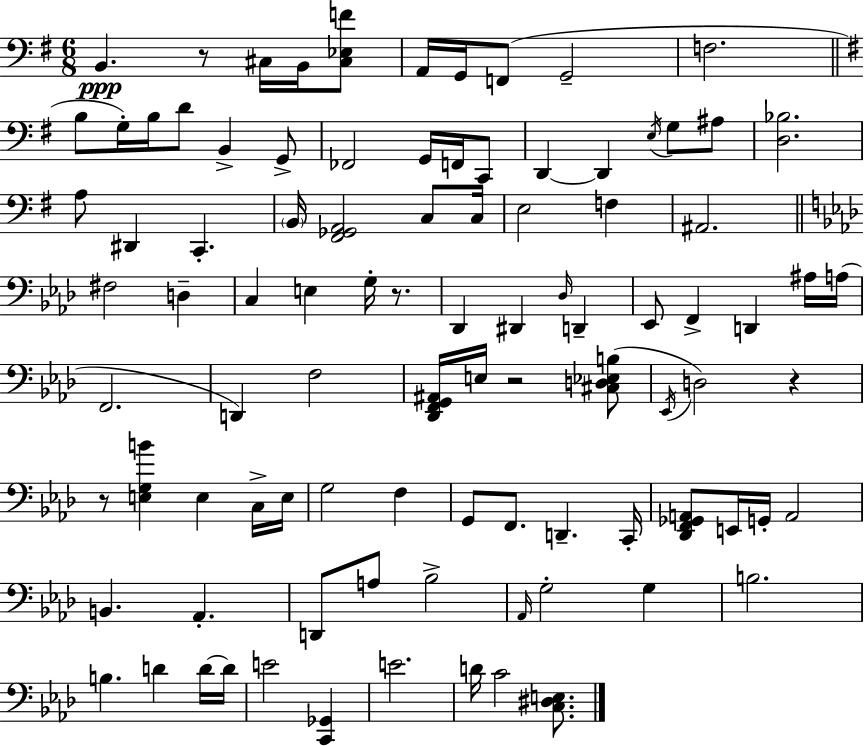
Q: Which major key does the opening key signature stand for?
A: G major